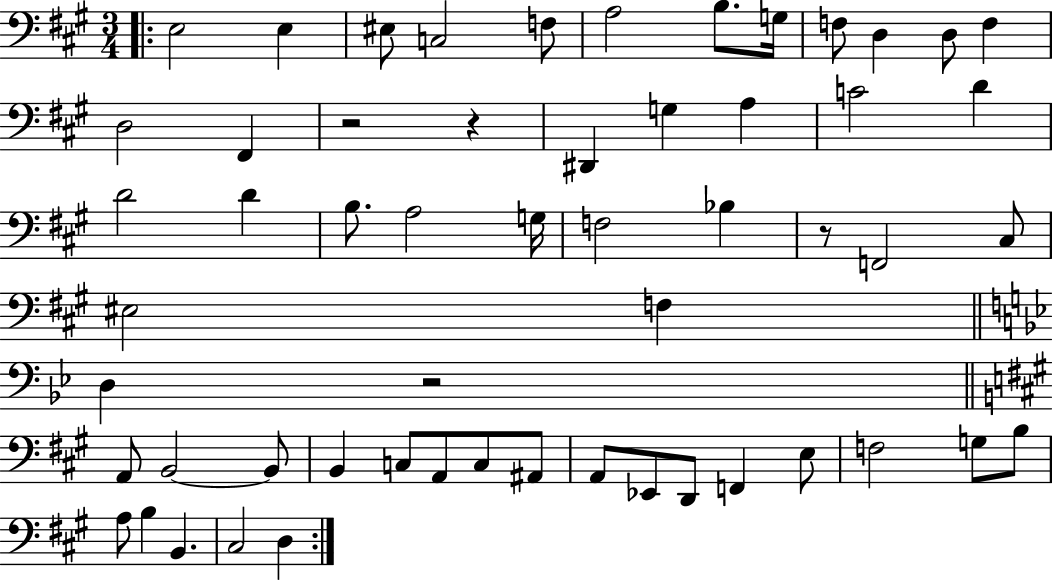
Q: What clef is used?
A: bass